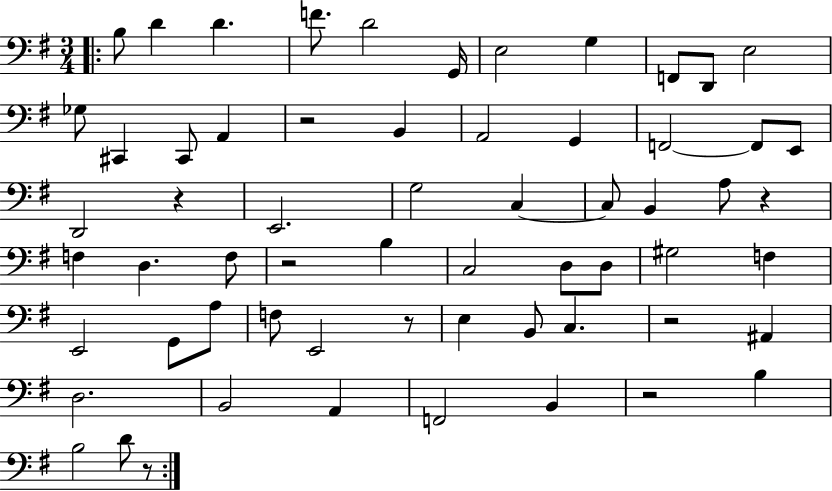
{
  \clef bass
  \numericTimeSignature
  \time 3/4
  \key g \major
  \repeat volta 2 { \bar ".|:" b8 d'4 d'4. | f'8. d'2 g,16 | e2 g4 | f,8 d,8 e2 | \break ges8 cis,4 cis,8 a,4 | r2 b,4 | a,2 g,4 | f,2~ f,8 e,8 | \break d,2 r4 | e,2. | g2 c4~ | c8 b,4 a8 r4 | \break f4 d4. f8 | r2 b4 | c2 d8 d8 | gis2 f4 | \break e,2 g,8 a8 | f8 e,2 r8 | e4 b,8 c4. | r2 ais,4 | \break d2. | b,2 a,4 | f,2 b,4 | r2 b4 | \break b2 d'8 r8 | }
}